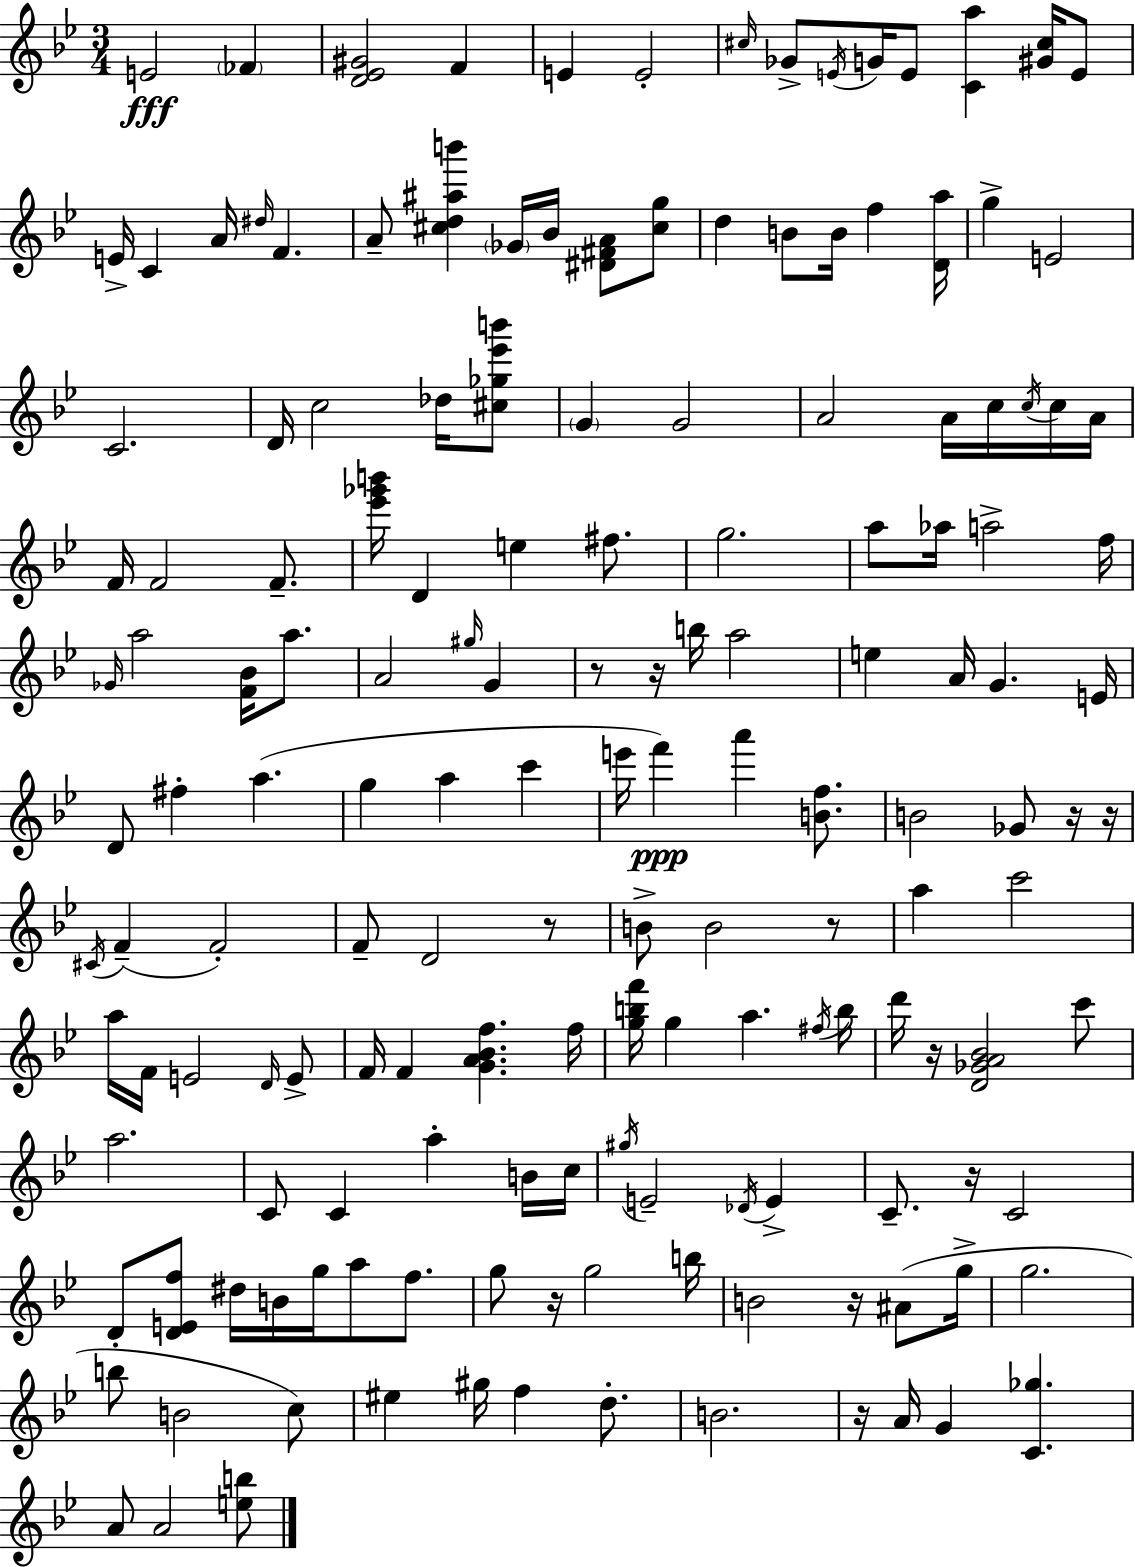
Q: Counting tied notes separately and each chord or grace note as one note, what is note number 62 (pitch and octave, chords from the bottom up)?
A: A4